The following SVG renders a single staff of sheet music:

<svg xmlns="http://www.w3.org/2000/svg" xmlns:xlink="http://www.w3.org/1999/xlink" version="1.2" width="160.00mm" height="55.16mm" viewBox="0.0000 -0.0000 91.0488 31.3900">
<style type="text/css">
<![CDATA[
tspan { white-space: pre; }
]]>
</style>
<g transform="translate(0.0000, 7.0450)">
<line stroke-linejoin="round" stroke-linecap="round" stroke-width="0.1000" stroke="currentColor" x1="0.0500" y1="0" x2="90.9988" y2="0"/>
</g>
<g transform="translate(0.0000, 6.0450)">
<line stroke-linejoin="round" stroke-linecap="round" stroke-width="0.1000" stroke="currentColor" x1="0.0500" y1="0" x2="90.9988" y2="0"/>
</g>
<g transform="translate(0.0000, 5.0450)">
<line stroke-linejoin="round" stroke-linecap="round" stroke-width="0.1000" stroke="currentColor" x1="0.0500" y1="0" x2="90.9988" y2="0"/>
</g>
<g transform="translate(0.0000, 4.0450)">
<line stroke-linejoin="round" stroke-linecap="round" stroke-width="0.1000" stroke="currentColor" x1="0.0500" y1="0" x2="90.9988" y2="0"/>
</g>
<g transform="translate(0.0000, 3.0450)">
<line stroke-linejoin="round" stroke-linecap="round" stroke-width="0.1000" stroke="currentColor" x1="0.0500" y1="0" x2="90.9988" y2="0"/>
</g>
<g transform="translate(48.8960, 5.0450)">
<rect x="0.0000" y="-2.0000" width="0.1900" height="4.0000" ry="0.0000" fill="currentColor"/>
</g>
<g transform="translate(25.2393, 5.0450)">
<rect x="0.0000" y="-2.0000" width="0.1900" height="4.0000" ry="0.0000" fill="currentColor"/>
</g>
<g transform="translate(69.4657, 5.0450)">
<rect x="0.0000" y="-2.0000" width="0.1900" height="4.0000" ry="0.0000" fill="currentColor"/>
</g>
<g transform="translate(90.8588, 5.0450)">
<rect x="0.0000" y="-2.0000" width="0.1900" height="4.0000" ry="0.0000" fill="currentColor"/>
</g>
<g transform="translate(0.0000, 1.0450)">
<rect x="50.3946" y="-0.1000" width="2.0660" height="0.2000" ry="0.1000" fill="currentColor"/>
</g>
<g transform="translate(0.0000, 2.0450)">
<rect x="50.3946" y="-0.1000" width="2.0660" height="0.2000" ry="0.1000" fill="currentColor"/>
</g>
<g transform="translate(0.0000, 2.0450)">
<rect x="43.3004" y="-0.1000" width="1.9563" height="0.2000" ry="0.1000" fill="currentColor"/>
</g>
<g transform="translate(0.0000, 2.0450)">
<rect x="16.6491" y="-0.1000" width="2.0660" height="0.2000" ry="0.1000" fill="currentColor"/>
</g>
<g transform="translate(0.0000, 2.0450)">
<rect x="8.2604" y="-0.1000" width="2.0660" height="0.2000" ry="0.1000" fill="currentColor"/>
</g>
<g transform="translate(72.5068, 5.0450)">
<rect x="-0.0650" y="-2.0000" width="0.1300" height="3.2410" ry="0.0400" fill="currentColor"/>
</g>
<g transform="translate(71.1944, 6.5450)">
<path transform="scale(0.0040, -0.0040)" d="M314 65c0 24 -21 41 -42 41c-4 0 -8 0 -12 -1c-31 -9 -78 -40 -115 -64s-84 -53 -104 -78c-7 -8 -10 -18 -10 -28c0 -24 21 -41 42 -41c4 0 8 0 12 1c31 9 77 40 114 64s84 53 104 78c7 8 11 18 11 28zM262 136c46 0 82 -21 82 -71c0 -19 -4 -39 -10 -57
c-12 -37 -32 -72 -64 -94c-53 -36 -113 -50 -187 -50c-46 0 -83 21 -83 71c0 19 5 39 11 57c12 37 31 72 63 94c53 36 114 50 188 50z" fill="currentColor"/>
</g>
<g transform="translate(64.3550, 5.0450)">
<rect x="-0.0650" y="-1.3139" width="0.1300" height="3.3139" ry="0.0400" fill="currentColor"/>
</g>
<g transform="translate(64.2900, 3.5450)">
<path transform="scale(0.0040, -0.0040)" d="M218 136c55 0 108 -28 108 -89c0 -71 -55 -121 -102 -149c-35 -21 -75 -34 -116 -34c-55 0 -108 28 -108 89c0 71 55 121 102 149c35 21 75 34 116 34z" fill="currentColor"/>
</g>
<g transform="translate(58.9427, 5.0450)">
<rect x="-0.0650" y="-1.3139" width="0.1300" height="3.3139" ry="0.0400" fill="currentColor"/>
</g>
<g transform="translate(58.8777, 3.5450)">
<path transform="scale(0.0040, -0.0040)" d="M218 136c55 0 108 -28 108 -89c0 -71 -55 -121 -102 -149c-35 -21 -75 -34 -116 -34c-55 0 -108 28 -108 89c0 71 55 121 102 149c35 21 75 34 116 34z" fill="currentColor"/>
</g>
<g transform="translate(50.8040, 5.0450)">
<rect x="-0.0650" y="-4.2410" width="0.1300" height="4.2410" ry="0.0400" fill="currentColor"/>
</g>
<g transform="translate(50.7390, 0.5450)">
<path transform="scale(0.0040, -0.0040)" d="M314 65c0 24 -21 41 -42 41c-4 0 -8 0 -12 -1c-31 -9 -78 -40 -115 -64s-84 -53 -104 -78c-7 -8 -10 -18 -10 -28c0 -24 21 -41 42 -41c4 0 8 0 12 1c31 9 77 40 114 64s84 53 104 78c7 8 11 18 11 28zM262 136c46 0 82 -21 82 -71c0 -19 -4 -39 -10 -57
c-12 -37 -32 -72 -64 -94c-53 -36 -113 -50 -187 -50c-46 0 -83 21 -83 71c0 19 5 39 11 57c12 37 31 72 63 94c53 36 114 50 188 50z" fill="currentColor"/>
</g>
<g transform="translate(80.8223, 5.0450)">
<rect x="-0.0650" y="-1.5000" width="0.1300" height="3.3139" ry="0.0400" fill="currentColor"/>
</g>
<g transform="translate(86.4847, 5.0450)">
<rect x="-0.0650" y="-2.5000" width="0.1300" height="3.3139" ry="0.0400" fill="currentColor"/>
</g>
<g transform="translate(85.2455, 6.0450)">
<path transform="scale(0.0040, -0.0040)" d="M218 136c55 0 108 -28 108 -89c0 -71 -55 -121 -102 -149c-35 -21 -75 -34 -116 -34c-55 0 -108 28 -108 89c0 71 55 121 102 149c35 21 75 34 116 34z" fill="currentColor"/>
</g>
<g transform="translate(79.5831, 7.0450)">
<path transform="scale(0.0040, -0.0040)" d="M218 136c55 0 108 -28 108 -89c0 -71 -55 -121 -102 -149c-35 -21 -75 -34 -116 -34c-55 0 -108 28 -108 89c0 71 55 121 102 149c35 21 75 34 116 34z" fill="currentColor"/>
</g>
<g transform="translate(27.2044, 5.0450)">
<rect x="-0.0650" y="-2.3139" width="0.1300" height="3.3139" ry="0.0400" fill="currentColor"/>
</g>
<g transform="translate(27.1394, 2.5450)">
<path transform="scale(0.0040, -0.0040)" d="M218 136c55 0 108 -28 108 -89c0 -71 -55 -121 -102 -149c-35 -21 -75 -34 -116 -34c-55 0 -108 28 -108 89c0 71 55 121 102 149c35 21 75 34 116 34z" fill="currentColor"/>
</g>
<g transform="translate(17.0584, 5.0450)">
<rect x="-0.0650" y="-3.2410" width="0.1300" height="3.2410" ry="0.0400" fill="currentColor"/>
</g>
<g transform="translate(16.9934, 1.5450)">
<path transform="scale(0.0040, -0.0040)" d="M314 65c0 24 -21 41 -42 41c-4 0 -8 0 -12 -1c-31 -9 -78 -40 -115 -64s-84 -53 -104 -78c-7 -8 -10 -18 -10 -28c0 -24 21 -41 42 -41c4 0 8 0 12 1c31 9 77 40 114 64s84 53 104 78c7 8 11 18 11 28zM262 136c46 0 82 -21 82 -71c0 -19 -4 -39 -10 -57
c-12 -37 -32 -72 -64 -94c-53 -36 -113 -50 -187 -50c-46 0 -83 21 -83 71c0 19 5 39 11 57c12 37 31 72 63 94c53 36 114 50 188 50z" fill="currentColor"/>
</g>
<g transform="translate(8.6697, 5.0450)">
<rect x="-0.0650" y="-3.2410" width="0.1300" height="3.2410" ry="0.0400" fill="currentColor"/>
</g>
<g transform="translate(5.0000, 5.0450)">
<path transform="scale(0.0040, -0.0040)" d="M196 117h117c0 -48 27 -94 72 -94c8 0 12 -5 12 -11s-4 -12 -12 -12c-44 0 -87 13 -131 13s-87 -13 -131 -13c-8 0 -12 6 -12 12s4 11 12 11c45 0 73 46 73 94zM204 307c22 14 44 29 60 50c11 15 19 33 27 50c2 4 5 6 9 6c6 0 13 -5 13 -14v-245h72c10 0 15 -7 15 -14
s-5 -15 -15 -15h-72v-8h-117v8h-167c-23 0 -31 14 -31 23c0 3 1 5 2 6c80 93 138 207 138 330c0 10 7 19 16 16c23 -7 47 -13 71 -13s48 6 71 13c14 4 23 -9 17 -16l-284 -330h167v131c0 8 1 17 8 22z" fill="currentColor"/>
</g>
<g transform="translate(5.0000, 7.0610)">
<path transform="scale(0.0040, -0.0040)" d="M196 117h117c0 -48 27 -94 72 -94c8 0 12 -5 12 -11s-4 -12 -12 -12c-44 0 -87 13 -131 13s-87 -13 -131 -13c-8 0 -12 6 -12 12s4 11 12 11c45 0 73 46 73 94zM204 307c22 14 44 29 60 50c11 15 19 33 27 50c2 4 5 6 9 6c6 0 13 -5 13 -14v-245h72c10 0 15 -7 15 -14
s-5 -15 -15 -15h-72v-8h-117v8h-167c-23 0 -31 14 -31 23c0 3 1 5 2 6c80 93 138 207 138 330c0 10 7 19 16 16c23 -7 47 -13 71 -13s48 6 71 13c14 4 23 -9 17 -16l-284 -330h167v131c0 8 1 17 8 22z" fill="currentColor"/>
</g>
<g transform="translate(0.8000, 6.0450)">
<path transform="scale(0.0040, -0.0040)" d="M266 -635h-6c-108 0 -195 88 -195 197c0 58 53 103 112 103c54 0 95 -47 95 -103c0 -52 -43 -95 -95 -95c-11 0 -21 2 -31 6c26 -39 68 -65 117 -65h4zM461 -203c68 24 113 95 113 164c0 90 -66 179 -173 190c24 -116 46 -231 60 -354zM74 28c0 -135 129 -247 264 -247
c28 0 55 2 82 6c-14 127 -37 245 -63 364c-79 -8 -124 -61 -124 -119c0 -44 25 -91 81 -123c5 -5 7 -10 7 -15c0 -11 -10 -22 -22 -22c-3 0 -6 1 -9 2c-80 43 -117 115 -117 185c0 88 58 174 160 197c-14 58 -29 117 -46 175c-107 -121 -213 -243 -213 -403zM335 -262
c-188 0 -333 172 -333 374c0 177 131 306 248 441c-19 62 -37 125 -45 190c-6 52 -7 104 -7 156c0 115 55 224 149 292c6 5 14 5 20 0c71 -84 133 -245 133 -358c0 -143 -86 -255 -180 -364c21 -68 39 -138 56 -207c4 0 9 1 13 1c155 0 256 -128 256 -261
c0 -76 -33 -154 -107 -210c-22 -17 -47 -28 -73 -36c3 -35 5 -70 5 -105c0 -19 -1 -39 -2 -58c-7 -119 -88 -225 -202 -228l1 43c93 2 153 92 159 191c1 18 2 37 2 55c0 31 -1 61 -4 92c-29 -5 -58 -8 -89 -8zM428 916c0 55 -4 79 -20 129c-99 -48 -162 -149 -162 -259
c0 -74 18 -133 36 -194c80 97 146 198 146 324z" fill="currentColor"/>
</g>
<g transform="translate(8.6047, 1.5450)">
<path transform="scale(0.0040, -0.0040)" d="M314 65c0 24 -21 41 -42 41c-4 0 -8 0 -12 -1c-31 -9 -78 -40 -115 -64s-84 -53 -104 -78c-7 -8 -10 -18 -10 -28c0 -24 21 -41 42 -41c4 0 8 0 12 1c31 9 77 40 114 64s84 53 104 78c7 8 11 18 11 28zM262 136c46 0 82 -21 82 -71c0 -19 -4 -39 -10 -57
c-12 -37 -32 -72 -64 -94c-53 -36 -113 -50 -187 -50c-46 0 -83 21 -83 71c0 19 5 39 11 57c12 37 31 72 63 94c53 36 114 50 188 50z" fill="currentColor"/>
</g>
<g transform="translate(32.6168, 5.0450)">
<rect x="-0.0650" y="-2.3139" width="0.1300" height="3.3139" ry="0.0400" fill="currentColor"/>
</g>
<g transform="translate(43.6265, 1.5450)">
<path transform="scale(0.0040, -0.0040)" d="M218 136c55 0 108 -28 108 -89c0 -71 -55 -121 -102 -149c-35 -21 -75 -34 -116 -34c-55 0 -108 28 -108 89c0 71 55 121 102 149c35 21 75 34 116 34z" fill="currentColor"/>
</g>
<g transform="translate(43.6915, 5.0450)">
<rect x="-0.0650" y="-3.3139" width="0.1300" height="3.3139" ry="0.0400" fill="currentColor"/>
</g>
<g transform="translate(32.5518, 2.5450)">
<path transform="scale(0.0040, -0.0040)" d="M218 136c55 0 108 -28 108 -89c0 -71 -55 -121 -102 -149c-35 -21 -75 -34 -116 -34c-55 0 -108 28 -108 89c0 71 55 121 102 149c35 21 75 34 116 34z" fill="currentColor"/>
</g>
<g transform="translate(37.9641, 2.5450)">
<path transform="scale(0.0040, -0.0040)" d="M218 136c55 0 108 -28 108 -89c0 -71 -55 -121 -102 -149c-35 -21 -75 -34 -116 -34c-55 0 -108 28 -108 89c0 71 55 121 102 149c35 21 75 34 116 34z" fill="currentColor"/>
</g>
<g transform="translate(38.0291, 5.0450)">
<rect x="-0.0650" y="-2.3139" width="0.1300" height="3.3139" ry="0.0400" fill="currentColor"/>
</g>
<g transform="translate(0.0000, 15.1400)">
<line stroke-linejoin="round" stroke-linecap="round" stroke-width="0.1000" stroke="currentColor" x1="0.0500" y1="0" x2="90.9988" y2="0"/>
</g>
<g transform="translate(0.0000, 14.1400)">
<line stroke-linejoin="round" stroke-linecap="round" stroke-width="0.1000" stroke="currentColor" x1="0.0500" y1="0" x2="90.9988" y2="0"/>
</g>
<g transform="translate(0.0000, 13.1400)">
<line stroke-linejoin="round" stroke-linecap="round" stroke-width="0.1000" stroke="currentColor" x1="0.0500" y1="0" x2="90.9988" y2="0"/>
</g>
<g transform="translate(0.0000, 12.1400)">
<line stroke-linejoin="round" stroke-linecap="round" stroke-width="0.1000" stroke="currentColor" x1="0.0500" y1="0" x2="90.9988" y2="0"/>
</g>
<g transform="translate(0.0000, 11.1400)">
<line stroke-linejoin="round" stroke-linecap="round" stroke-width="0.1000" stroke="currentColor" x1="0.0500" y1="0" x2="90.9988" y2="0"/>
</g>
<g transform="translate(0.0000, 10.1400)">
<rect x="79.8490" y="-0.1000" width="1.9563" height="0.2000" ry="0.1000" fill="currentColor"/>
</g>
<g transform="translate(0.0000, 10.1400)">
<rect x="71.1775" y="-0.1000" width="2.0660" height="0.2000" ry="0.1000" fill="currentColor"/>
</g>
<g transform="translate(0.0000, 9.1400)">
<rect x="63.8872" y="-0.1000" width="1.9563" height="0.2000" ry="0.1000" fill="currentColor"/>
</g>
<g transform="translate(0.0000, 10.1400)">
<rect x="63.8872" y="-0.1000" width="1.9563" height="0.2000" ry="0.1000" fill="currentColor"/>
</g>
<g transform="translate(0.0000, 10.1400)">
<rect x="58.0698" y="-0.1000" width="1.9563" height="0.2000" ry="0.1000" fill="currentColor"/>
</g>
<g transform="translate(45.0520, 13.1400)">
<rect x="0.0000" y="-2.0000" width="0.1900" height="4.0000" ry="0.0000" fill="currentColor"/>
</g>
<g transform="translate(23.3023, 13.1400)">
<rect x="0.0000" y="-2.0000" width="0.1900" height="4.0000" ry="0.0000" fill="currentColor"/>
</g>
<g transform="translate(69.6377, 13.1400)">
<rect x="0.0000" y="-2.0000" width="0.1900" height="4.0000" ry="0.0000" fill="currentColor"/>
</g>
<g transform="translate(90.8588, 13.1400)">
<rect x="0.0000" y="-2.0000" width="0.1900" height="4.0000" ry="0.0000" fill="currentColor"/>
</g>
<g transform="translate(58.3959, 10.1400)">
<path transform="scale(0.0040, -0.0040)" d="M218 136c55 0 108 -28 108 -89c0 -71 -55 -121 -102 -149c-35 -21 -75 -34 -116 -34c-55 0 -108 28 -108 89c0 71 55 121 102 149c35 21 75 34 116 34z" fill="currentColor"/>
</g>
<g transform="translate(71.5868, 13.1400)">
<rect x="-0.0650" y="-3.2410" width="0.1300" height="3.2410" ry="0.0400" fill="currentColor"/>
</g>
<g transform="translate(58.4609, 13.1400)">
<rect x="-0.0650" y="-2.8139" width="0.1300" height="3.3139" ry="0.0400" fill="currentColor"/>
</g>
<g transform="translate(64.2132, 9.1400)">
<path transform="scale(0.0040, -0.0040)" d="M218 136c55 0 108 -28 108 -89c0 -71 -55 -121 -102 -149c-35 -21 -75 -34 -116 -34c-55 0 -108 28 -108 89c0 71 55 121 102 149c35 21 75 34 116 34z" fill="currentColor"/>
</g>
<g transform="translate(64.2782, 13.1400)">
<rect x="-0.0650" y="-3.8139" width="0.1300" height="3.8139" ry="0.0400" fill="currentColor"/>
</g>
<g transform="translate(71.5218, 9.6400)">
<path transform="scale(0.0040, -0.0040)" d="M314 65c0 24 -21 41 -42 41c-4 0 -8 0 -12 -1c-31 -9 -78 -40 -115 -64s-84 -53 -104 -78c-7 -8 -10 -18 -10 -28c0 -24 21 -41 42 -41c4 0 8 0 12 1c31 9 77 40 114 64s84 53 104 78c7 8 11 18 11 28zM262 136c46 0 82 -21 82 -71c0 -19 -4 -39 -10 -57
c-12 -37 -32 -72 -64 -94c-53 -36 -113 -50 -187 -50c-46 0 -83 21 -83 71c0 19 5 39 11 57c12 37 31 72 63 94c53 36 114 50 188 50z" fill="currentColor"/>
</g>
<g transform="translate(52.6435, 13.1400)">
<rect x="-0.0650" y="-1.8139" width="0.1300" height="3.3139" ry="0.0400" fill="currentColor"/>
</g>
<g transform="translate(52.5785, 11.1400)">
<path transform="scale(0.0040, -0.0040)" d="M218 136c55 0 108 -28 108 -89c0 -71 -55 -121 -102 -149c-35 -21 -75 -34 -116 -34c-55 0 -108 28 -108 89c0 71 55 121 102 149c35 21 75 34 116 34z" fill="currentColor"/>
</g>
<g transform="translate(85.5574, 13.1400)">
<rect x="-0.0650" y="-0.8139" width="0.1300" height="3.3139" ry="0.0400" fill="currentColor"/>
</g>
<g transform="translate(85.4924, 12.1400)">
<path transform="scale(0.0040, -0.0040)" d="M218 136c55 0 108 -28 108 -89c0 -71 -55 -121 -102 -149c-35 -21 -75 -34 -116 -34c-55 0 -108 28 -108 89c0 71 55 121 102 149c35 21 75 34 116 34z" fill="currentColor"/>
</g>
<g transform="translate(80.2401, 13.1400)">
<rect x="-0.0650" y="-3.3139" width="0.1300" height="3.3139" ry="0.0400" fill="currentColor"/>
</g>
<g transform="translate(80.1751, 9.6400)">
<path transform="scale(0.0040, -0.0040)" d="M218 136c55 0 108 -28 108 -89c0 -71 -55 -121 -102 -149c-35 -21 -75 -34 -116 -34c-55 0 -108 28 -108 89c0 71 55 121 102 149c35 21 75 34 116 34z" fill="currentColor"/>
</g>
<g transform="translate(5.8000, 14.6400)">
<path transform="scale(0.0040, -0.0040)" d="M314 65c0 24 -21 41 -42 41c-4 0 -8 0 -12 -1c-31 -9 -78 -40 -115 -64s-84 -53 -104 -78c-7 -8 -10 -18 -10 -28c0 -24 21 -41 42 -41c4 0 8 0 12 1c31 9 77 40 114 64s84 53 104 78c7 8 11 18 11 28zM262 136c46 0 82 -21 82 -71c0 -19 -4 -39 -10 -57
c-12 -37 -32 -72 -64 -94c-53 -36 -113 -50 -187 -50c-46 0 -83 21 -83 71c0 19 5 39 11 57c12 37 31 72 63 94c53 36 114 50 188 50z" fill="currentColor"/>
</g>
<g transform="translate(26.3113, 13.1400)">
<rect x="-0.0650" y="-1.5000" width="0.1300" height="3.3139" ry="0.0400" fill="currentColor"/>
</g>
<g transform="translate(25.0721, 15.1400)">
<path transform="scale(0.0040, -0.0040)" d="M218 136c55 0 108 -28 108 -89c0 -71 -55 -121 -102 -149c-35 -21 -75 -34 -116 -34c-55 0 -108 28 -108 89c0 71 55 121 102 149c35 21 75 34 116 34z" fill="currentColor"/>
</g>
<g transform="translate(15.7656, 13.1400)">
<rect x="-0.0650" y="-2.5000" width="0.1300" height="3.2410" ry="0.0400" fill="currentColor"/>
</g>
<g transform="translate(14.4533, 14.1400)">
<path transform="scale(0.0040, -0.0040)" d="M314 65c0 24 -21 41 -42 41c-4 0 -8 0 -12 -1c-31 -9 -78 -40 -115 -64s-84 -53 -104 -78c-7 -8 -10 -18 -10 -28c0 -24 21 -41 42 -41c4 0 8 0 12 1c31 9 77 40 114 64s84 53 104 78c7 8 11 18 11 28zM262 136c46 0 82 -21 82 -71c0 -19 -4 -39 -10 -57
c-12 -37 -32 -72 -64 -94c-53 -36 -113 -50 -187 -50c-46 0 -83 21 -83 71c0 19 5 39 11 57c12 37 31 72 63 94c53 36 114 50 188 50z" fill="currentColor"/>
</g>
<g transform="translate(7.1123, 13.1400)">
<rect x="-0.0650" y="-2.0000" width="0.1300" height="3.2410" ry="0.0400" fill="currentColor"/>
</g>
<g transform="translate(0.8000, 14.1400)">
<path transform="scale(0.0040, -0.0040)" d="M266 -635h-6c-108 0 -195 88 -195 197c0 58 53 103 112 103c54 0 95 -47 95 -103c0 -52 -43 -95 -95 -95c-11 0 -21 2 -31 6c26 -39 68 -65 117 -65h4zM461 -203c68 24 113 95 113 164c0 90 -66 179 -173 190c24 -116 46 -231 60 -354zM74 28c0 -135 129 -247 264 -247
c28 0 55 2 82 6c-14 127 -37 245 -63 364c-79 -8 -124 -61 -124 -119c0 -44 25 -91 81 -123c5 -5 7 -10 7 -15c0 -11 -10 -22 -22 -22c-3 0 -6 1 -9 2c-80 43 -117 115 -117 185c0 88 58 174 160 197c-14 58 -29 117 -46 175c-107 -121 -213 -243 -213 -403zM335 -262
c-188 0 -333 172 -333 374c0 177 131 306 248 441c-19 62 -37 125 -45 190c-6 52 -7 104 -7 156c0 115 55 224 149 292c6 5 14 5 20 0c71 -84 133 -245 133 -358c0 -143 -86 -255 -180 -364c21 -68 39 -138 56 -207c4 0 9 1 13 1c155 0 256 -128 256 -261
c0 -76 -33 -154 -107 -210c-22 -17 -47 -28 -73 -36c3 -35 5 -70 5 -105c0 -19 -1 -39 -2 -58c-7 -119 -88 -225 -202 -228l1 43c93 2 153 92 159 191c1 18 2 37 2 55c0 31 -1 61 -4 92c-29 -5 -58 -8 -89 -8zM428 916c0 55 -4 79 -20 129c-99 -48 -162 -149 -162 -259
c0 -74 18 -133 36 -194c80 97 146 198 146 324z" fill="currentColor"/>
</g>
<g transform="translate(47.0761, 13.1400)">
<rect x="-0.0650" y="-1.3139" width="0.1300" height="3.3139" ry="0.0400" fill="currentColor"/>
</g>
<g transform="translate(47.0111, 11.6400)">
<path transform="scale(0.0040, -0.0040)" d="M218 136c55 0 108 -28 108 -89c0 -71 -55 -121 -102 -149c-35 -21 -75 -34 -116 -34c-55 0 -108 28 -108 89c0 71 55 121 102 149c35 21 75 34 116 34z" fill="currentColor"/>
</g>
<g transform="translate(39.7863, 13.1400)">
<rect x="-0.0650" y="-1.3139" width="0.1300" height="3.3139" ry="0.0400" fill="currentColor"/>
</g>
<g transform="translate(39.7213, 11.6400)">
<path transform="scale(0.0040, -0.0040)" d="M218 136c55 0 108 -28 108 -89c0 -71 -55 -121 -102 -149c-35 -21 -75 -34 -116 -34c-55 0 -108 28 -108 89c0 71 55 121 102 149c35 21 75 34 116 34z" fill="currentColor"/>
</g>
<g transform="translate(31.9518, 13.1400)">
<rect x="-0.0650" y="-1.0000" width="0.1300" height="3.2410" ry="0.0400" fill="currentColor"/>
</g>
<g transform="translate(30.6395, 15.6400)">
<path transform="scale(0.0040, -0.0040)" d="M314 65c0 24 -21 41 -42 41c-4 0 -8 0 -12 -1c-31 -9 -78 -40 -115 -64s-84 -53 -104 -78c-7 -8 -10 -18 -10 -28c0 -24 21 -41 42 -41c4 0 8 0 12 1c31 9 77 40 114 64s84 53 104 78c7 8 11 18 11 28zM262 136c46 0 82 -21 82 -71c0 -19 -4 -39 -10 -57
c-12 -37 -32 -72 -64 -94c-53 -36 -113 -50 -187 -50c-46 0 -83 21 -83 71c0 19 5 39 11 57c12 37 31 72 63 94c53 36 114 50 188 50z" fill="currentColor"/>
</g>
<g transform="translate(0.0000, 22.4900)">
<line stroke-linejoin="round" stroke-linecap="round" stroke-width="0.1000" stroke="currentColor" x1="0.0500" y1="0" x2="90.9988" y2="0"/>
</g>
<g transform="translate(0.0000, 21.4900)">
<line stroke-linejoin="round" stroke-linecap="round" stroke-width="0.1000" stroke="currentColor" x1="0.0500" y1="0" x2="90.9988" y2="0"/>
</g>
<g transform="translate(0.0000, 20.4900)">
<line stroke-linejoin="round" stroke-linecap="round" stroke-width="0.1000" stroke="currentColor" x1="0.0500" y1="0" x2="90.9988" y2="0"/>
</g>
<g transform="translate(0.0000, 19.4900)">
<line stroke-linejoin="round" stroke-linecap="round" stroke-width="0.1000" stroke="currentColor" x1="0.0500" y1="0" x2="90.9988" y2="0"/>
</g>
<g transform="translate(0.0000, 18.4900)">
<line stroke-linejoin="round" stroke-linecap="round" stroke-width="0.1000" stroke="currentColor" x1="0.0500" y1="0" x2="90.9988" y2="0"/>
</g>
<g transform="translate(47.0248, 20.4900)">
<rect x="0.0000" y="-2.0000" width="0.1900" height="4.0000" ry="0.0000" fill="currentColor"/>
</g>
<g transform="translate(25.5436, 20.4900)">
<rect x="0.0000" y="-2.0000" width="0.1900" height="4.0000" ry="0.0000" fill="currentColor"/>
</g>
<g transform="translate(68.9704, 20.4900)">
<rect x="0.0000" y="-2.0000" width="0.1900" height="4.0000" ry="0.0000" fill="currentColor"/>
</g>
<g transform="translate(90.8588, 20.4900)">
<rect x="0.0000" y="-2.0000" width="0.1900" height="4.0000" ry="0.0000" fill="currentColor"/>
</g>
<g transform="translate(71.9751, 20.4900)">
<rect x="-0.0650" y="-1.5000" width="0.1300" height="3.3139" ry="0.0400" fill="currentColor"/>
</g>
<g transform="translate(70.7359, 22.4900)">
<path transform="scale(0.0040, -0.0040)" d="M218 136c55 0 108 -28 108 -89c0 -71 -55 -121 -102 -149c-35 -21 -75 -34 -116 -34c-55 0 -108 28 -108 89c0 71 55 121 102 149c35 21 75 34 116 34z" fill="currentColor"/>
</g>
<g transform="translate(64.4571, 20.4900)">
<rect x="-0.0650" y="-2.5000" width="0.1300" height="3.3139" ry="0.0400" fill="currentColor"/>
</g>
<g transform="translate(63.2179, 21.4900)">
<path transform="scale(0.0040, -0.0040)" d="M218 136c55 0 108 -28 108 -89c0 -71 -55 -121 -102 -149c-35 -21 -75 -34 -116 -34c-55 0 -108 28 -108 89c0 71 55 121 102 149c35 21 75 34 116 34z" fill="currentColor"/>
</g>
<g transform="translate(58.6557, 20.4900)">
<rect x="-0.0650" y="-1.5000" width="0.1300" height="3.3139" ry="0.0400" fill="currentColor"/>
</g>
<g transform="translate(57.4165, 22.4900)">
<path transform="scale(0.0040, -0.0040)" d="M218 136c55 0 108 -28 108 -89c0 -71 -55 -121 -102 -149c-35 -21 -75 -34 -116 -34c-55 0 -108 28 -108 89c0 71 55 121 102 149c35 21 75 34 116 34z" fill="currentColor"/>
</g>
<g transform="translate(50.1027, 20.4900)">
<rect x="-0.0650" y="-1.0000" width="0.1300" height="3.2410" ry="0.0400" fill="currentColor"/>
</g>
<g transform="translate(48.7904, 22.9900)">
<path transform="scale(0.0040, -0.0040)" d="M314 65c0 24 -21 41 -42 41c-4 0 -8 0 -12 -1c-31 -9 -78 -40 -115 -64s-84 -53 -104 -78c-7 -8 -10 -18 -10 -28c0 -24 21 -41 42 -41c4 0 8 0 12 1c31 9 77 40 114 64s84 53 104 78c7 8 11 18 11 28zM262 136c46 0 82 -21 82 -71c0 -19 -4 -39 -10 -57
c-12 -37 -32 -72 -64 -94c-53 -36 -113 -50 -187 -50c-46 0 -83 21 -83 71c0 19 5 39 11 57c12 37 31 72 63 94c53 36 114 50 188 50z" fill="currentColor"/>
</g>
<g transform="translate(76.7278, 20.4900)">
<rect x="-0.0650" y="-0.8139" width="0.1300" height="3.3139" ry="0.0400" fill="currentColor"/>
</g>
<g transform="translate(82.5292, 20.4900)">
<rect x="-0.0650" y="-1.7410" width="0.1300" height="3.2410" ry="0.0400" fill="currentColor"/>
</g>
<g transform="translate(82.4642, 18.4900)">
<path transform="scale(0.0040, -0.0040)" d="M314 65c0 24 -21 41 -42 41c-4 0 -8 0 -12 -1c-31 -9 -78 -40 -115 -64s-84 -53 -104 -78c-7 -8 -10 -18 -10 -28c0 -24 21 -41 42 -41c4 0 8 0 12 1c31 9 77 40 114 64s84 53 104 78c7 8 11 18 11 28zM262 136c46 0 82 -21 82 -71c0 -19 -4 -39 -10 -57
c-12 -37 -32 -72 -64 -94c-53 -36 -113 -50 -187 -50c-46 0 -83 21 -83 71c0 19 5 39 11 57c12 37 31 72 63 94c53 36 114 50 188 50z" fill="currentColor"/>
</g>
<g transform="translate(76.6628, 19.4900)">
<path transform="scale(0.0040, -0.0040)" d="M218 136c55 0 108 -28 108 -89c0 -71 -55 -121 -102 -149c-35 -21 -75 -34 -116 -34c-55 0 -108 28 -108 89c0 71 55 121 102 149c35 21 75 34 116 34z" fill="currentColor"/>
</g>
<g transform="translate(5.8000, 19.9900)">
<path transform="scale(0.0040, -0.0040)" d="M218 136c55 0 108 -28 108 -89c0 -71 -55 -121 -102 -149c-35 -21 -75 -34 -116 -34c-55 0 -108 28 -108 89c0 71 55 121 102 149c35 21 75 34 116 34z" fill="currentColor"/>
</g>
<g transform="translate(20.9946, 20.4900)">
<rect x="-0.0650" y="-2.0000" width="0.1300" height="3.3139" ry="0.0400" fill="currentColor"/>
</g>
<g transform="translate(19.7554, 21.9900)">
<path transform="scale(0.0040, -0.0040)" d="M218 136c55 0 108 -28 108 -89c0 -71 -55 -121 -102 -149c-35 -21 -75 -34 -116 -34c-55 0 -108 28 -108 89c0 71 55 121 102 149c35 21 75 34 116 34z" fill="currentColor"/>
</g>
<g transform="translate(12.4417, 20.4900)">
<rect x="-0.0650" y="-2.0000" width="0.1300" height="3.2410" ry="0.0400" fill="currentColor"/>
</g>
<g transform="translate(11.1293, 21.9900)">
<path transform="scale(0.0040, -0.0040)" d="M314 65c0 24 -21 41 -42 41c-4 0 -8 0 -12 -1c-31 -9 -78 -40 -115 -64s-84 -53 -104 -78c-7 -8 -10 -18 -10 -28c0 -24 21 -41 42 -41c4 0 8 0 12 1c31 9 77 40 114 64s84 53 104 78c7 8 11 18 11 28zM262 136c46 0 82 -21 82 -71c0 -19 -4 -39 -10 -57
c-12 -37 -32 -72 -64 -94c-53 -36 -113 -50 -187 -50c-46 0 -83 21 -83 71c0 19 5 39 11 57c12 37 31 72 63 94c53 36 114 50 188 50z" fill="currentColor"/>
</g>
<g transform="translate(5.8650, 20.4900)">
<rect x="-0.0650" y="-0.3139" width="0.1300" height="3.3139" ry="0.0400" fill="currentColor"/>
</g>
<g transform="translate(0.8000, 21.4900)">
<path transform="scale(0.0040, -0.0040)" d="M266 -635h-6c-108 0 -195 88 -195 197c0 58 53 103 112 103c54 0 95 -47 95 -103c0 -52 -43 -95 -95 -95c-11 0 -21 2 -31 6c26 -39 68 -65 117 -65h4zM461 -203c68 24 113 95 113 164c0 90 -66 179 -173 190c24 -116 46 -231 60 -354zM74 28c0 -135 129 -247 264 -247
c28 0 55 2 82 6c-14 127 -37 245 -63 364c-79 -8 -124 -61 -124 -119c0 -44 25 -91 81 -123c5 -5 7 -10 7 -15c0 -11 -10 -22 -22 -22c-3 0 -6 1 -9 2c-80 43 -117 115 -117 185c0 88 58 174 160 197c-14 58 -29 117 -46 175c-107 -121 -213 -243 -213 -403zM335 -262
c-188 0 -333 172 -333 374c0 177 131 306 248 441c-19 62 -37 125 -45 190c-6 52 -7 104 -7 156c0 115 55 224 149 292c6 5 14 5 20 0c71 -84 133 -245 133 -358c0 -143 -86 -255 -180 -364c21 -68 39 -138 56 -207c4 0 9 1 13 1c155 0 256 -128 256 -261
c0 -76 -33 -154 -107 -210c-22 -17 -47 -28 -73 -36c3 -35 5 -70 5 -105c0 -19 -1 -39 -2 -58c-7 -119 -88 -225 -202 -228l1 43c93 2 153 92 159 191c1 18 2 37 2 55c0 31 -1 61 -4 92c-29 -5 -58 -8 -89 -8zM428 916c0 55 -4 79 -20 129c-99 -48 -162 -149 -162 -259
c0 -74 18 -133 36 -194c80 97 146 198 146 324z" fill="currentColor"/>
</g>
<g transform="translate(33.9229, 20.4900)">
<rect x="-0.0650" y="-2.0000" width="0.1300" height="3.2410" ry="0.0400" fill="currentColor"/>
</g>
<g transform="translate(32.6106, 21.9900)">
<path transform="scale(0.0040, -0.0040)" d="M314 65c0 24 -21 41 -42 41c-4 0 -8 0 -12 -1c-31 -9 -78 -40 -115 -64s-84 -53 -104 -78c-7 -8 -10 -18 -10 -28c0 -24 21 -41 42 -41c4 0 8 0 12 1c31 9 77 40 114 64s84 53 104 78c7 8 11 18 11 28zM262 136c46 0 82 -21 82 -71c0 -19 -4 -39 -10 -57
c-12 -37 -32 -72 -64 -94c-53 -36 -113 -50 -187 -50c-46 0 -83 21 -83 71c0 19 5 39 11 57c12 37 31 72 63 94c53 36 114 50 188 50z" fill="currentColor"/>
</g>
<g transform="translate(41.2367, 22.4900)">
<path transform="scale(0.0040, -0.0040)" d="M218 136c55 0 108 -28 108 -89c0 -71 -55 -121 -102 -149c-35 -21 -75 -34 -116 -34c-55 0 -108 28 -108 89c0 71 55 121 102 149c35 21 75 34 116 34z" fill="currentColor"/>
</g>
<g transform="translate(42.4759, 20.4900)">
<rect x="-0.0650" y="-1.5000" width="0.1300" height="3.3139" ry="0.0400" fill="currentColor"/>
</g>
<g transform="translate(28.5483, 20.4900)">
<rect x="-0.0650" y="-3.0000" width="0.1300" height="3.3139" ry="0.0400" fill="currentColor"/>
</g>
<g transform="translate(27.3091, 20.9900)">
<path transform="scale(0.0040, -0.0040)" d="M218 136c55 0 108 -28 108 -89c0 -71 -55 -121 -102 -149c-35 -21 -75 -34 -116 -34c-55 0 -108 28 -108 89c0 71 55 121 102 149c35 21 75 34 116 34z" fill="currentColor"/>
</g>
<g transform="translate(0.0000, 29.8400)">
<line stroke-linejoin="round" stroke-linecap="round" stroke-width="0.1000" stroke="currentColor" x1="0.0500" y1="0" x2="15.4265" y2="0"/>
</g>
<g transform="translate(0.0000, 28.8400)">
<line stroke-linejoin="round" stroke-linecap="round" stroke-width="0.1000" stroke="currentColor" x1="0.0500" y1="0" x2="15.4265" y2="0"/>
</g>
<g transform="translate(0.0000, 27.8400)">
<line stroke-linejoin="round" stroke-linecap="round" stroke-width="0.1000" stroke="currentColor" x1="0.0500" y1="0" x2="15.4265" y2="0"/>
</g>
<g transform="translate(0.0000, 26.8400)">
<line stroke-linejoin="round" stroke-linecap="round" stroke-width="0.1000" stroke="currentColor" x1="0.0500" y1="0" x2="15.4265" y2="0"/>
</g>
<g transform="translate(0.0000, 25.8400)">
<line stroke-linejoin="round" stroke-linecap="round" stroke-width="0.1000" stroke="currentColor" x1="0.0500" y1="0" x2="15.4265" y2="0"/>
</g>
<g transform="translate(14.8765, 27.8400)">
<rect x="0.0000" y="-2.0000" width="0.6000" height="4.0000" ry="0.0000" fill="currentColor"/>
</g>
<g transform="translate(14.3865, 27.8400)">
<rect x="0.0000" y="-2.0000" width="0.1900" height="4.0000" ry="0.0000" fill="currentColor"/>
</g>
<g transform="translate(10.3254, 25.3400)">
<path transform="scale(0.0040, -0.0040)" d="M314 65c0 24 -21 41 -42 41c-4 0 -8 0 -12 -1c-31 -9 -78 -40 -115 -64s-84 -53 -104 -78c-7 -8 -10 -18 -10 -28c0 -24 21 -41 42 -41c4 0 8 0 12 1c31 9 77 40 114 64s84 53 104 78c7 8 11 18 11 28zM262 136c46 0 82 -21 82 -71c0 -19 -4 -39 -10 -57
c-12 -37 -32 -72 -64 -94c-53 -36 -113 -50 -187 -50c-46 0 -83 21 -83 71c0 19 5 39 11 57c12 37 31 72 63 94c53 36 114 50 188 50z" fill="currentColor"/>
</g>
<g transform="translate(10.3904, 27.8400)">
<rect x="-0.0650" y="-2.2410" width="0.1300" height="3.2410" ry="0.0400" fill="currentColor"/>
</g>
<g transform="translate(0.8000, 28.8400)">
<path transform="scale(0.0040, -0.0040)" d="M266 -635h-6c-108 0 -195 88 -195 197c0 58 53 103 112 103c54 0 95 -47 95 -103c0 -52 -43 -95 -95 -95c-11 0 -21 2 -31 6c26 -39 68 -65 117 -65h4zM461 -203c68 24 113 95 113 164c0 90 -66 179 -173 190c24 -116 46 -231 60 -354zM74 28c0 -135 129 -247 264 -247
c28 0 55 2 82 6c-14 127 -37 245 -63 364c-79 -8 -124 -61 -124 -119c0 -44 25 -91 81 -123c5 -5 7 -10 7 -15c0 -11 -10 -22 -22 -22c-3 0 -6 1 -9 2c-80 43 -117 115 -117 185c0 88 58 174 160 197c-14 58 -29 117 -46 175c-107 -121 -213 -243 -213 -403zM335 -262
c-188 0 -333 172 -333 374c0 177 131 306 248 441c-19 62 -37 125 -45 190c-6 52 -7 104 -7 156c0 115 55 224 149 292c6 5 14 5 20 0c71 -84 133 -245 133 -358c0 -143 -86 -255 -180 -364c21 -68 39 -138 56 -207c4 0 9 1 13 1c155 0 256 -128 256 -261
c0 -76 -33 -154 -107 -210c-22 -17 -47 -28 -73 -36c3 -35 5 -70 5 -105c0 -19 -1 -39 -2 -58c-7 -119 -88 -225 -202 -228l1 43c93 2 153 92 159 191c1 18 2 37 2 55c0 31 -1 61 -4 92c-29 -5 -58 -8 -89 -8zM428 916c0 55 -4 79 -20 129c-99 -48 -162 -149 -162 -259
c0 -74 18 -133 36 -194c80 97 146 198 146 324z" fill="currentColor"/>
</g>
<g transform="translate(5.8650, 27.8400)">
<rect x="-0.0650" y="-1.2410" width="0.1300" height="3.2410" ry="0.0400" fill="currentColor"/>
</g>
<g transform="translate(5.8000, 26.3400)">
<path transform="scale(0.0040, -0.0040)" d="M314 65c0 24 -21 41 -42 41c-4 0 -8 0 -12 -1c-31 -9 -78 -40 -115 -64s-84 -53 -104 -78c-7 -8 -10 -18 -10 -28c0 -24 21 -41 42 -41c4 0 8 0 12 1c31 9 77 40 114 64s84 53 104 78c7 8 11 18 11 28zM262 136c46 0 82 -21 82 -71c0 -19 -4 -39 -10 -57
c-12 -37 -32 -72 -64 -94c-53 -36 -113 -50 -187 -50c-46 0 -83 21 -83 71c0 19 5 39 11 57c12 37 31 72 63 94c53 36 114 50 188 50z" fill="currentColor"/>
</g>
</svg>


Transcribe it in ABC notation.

X:1
T:
M:4/4
L:1/8
K:C
b4 b4 | g2 g2 g2 b2 | d'4 e2 e2 | F4 E2 G2 |
F4 G4 | E2 D4 e2 | e2 f2 a2 c'2 | b4 b2 d2 |
c2 F4 F2 | A2 F4 E2 | D4 E2 G2 | E2 d2 f4 |
e4 g4 |]